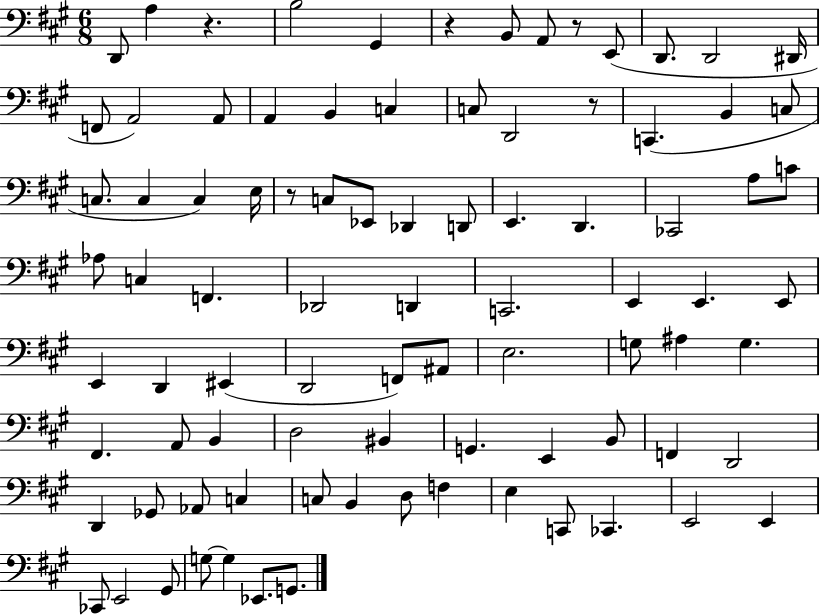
D2/e A3/q R/q. B3/h G#2/q R/q B2/e A2/e R/e E2/e D2/e. D2/h D#2/s F2/e A2/h A2/e A2/q B2/q C3/q C3/e D2/h R/e C2/q. B2/q C3/e C3/e. C3/q C3/q E3/s R/e C3/e Eb2/e Db2/q D2/e E2/q. D2/q. Cb2/h A3/e C4/e Ab3/e C3/q F2/q. Db2/h D2/q C2/h. E2/q E2/q. E2/e E2/q D2/q E#2/q D2/h F2/e A#2/e E3/h. G3/e A#3/q G3/q. F#2/q. A2/e B2/q D3/h B#2/q G2/q. E2/q B2/e F2/q D2/h D2/q Gb2/e Ab2/e C3/q C3/e B2/q D3/e F3/q E3/q C2/e Cb2/q. E2/h E2/q Cb2/e E2/h G#2/e G3/e G3/q Eb2/e. G2/e.